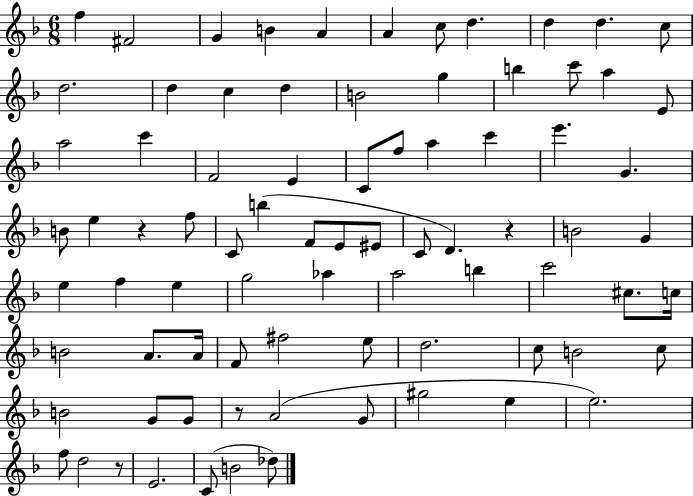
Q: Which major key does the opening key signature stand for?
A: F major